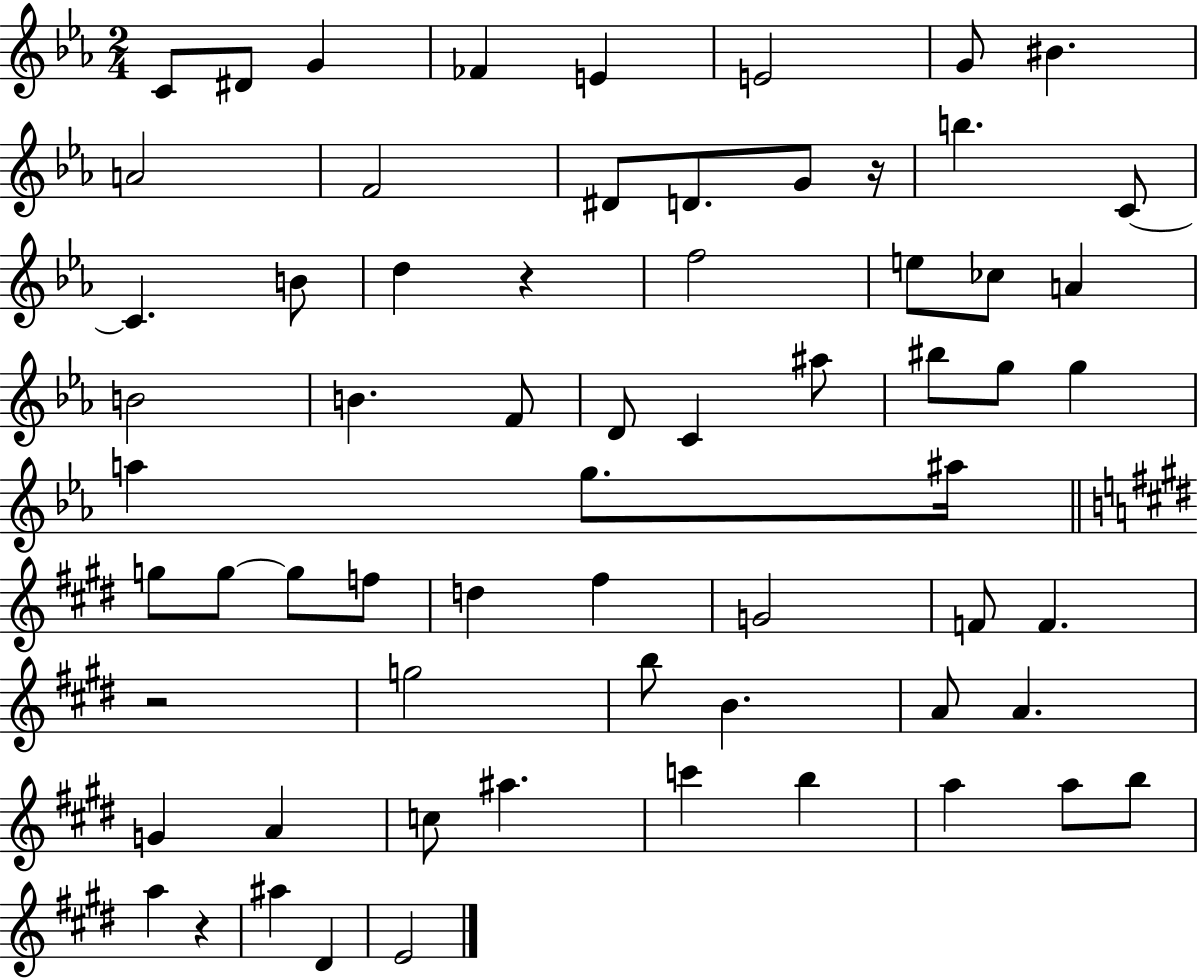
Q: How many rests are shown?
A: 4